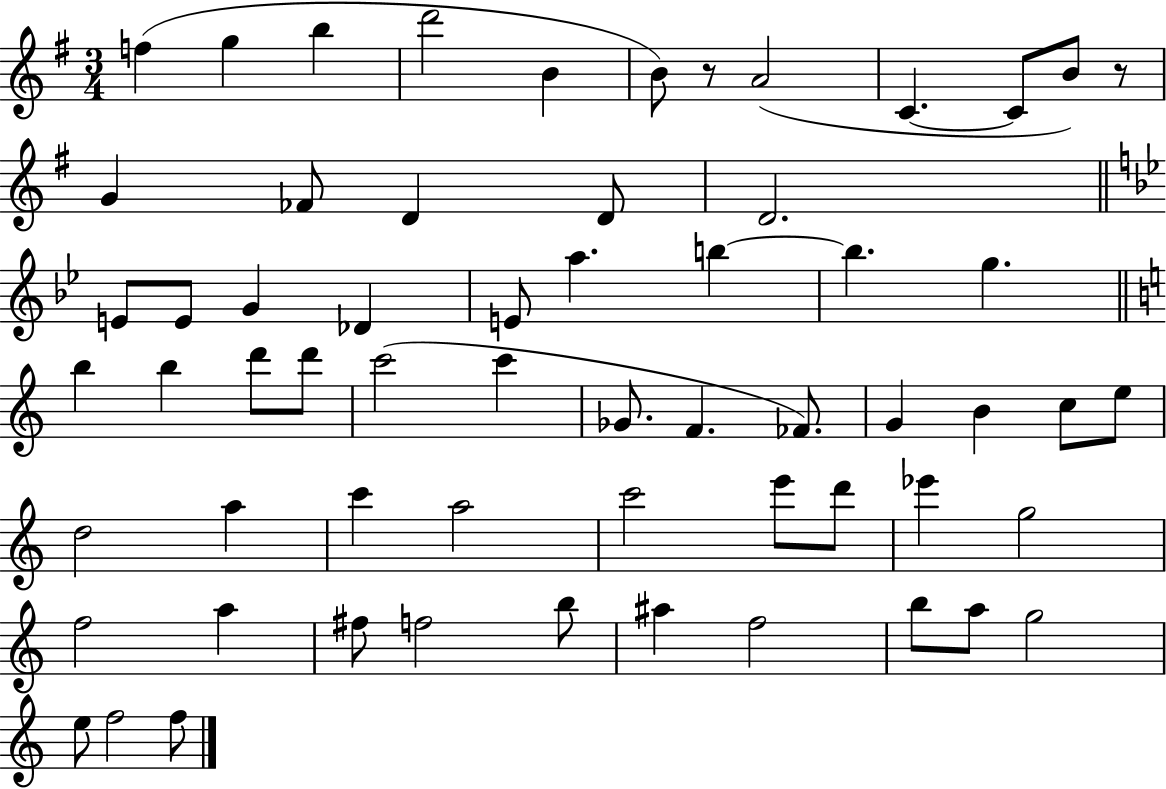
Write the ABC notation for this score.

X:1
T:
M:3/4
L:1/8
K:G
(=f2 g2 b2 | d'4 B2 | B) z (A4 | C3- C B) z |
G2 _F D2 D | D6 ||
K:Bb
=E =E G2 _D2 | =E a3 =b2- | =b3 g3 ||
K:Am
b2 b2 d' d' | (c'4 c'2 | _G3/2 F3 _F3/2) | G2 B2 c e |
d4 a2 | c'2 a4 | c'4 e' d' | _e'2 g4 |
f4 a2 | ^f =f4 b | ^a2 f4 | b a g4 |
e f4 f |]